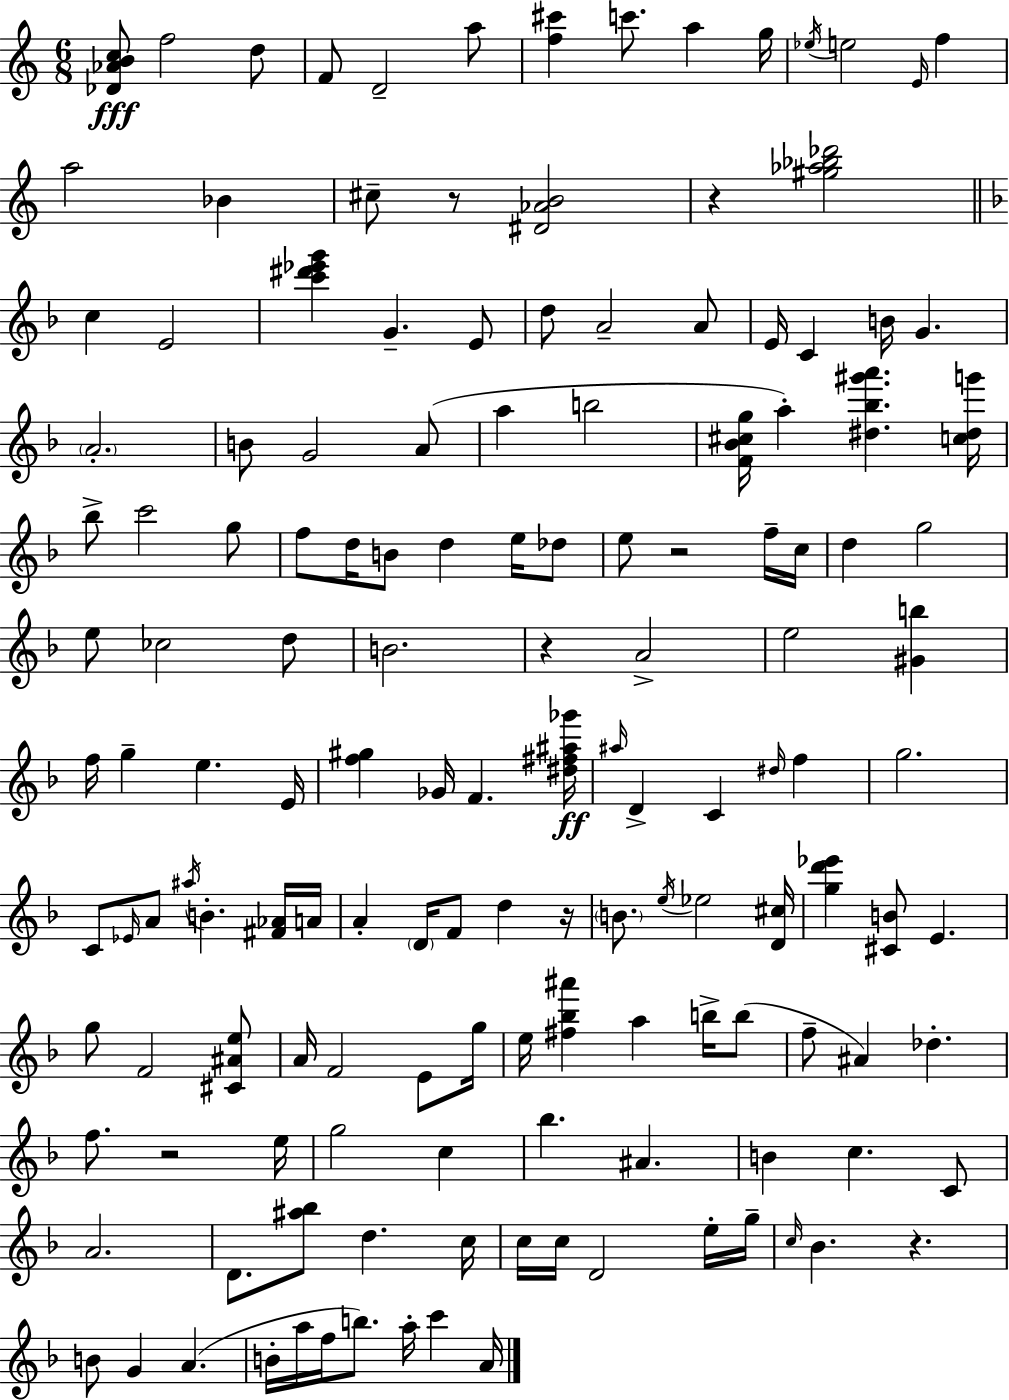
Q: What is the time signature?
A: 6/8